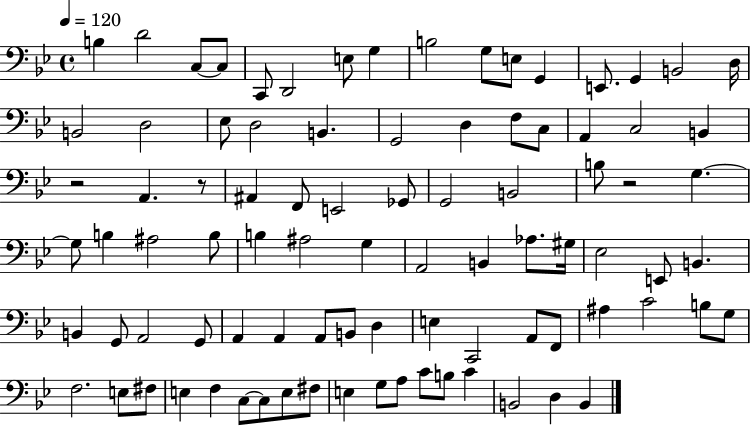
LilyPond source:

{
  \clef bass
  \time 4/4
  \defaultTimeSignature
  \key bes \major
  \tempo 4 = 120
  b4 d'2 c8~ c8 | c,8 d,2 e8 g4 | b2 g8 e8 g,4 | e,8. g,4 b,2 d16 | \break b,2 d2 | ees8 d2 b,4. | g,2 d4 f8 c8 | a,4 c2 b,4 | \break r2 a,4. r8 | ais,4 f,8 e,2 ges,8 | g,2 b,2 | b8 r2 g4.~ | \break g8 b4 ais2 b8 | b4 ais2 g4 | a,2 b,4 aes8. gis16 | ees2 e,8 b,4. | \break b,4 g,8 a,2 g,8 | a,4 a,4 a,8 b,8 d4 | e4 c,2 a,8 f,8 | ais4 c'2 b8 g8 | \break f2. e8 fis8 | e4 f4 c8~ c8 e8 fis8 | e4 g8 a8 c'8 b8 c'4 | b,2 d4 b,4 | \break \bar "|."
}